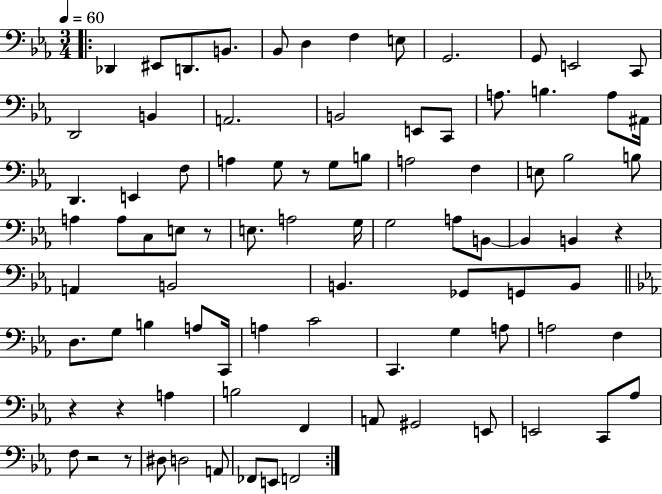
Db2/q E#2/e D2/e. B2/e. Bb2/e D3/q F3/q E3/e G2/h. G2/e E2/h C2/e D2/h B2/q A2/h. B2/h E2/e C2/e A3/e. B3/q. A3/e A#2/s D2/q. E2/q F3/e A3/q G3/e R/e G3/e B3/e A3/h F3/q E3/e Bb3/h B3/e A3/q A3/e C3/e E3/e R/e E3/e. A3/h G3/s G3/h A3/e B2/e B2/q B2/q R/q A2/q B2/h B2/q. Gb2/e G2/e B2/e D3/e. G3/e B3/q A3/e C2/s A3/q C4/h C2/q. G3/q A3/e A3/h F3/q R/q R/q A3/q B3/h F2/q A2/e G#2/h E2/e E2/h C2/e Ab3/e F3/e R/h R/e D#3/e D3/h A2/e Fb2/e E2/e F2/h